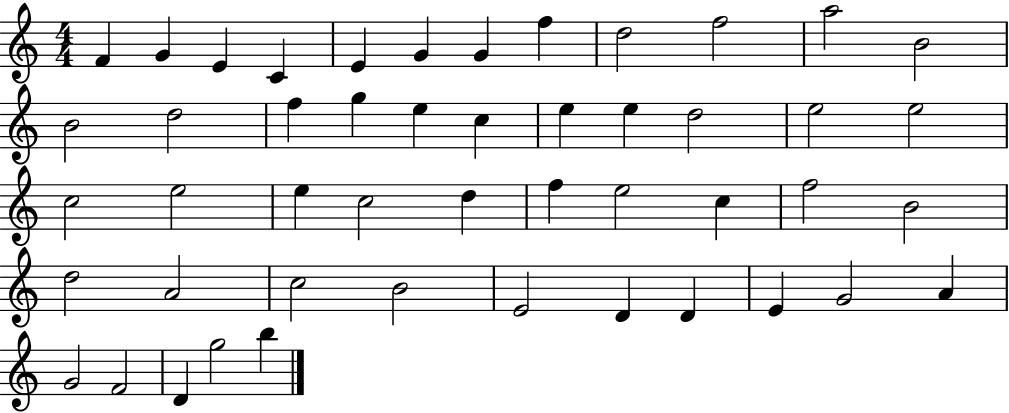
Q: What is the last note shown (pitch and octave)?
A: B5